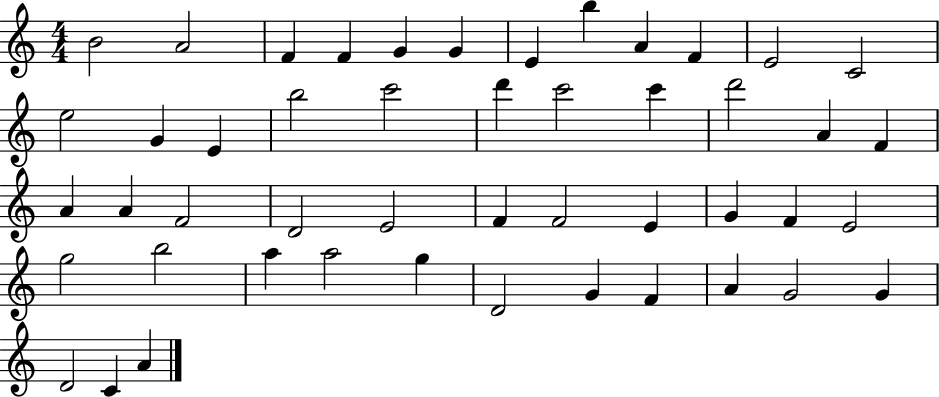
X:1
T:
M:4/4
L:1/8
K:C
B4 A4 | F2 F2 G2 G2 | E2 b2 A2 F2 | E4 C4 |
e4 G2 E2 | b4 c'4 | d'2 c'4 c'2 | d'4 A2 F2 |
A2 A2 F4 | D4 E4 | F2 F4 E2 | G2 F2 E4 |
g4 b4 | a2 a4 g2 | D4 G2 F2 | A2 G4 G2 |
D4 C2 A2 |]